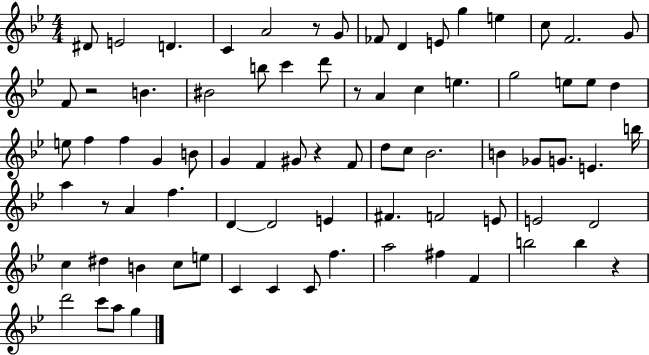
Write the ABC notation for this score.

X:1
T:
M:4/4
L:1/8
K:Bb
^D =E4 =D3 | C2 A4 z G | _F D2 =E g2 =e2 | c F6 G |
F z4 =B3 | ^B4 =b c'2 d' | z A2 c2 =e3 | g4 =e =e d2 |
=e f2 f2 G2 =B | G2 F2 ^G z2 F | d c B6 | =B2 _G =G3/2 =E3 =b/2 |
a2 z A2 f3 | D2- D4 =E2 | ^F3 =F4 =E | =E4 D4 |
c2 ^d2 =B2 c =e | C2 C2 C f3 | a4 ^f2 =F2 | =b4 =b2 z2 |
d'4 c' a g2 |]